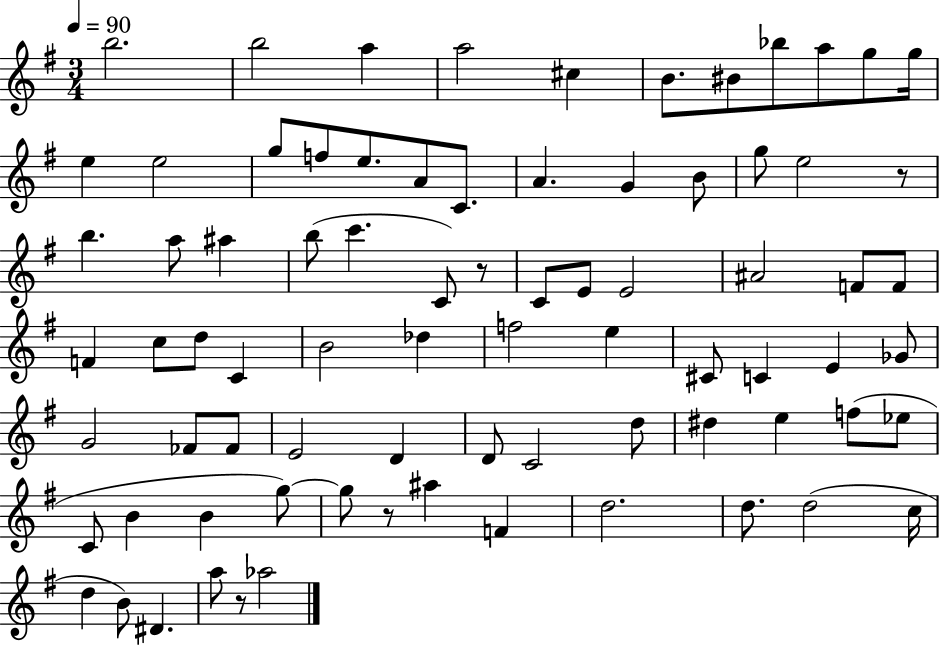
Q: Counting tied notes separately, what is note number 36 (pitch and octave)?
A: F4